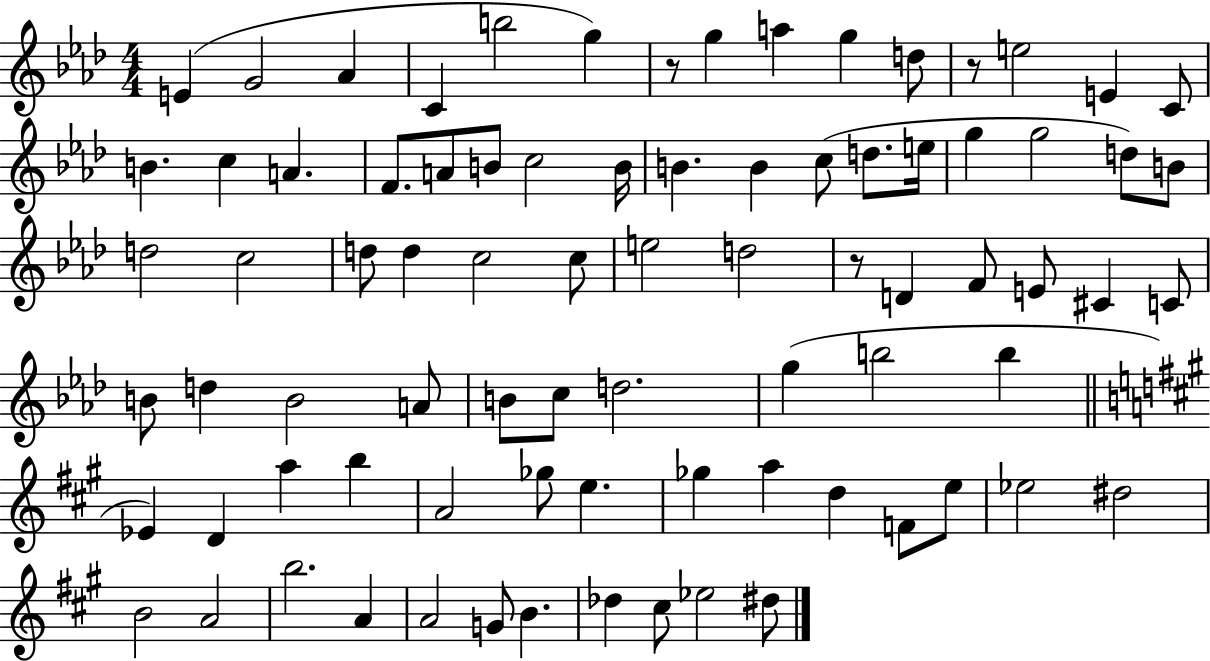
{
  \clef treble
  \numericTimeSignature
  \time 4/4
  \key aes \major
  e'4( g'2 aes'4 | c'4 b''2 g''4) | r8 g''4 a''4 g''4 d''8 | r8 e''2 e'4 c'8 | \break b'4. c''4 a'4. | f'8. a'8 b'8 c''2 b'16 | b'4. b'4 c''8( d''8. e''16 | g''4 g''2 d''8) b'8 | \break d''2 c''2 | d''8 d''4 c''2 c''8 | e''2 d''2 | r8 d'4 f'8 e'8 cis'4 c'8 | \break b'8 d''4 b'2 a'8 | b'8 c''8 d''2. | g''4( b''2 b''4 | \bar "||" \break \key a \major ees'4) d'4 a''4 b''4 | a'2 ges''8 e''4. | ges''4 a''4 d''4 f'8 e''8 | ees''2 dis''2 | \break b'2 a'2 | b''2. a'4 | a'2 g'8 b'4. | des''4 cis''8 ees''2 dis''8 | \break \bar "|."
}